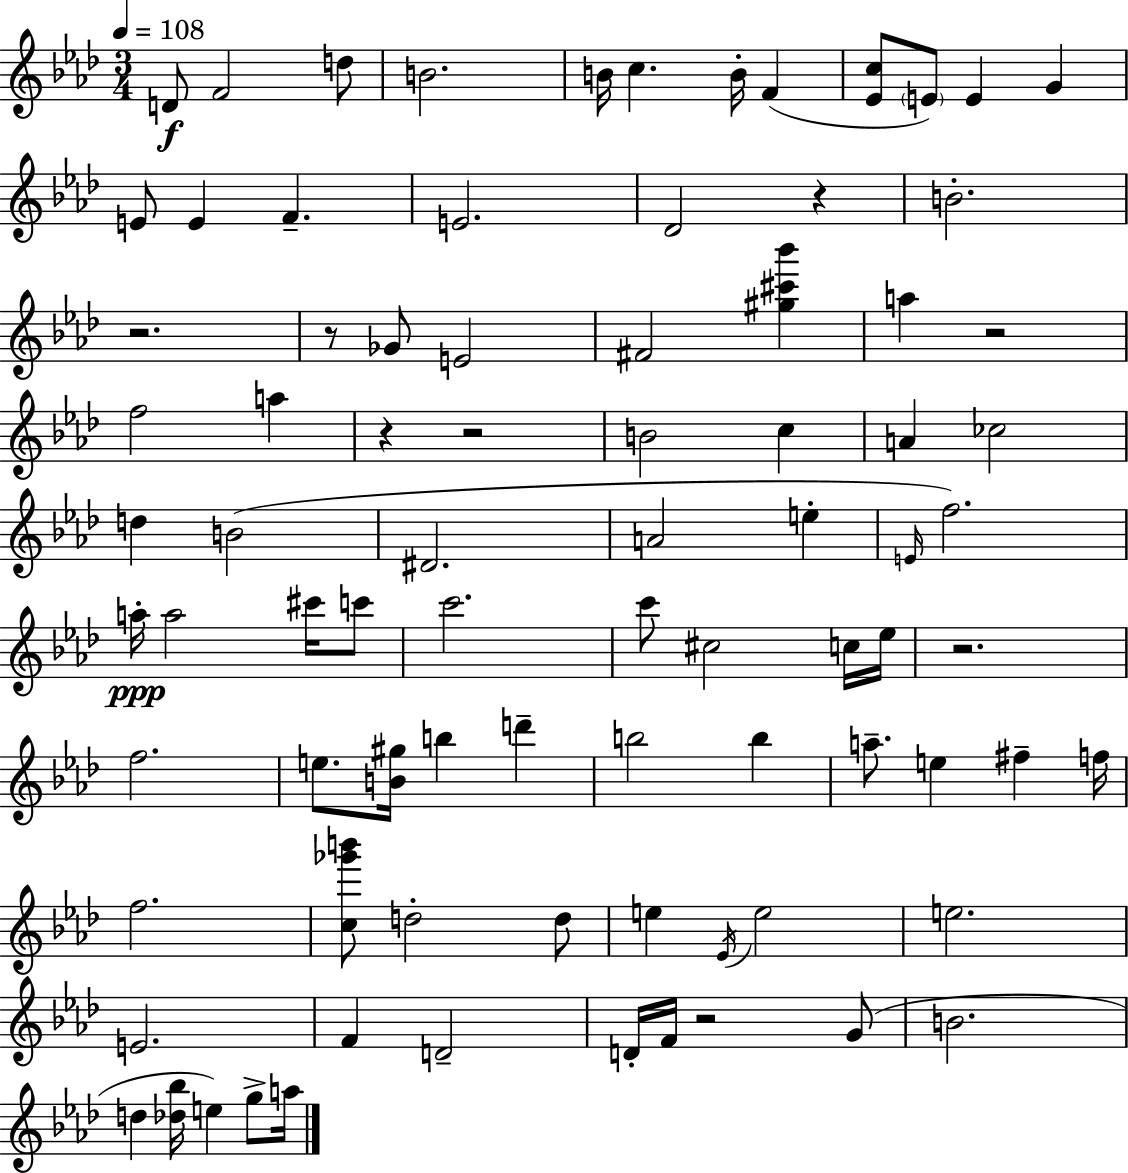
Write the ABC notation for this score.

X:1
T:
M:3/4
L:1/8
Q:1/4=108
K:Ab
!f!=D F4 =d | =B6 | =B/2 c3 .=B/2 (F2 | [Ec] =E) =E2 G2 |
=E =E2 !tenuto!F3 | =E6 | D4 z2 | .=B6 |
z6 | z _G =E4 | ^F4 [^g^c'b']2 | =a2 z4 |
f4 =a2 | z2 z4 | =B4 c2 | =A2 _c4 |
=d2 (=B4 | ^D6 | =A4 .=e2 | {=E/2} f6) |
!ppp!.=a/2 =a4 ^c'/2 =c' | c'6 | c' ^c4 =c/2 e/2 | z6 |
f6 | =e3/2 [=B^g]/2 =b2 !tenuto!=d'2 | =b4 =b2 | !tenuto!=a3/2 =e2 !tenuto!^f2 =f/2 |
f6 | [c_g'=b'] .=d4 =d | =e2 {/_E/2} =e4 | =e6 |
=E6 | F2 !tenuto!=D4 | .=D/2 F/2 z4 (G | =B6 |
=d2 [_db]/2 =e2) !accent!g =a/2 |]